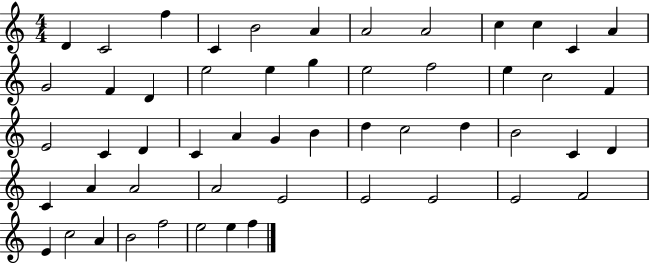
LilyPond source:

{
  \clef treble
  \numericTimeSignature
  \time 4/4
  \key c \major
  d'4 c'2 f''4 | c'4 b'2 a'4 | a'2 a'2 | c''4 c''4 c'4 a'4 | \break g'2 f'4 d'4 | e''2 e''4 g''4 | e''2 f''2 | e''4 c''2 f'4 | \break e'2 c'4 d'4 | c'4 a'4 g'4 b'4 | d''4 c''2 d''4 | b'2 c'4 d'4 | \break c'4 a'4 a'2 | a'2 e'2 | e'2 e'2 | e'2 f'2 | \break e'4 c''2 a'4 | b'2 f''2 | e''2 e''4 f''4 | \bar "|."
}